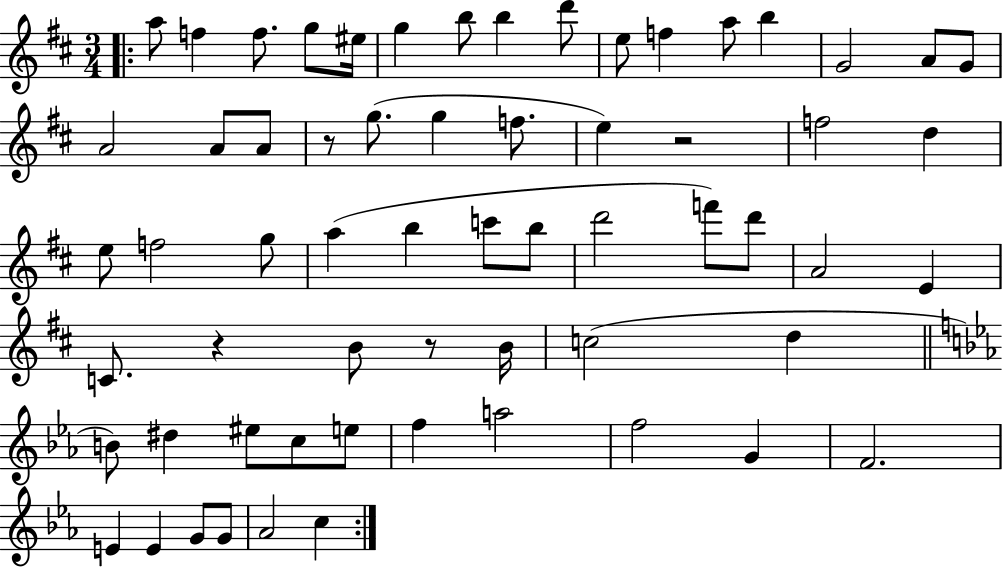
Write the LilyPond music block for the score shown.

{
  \clef treble
  \numericTimeSignature
  \time 3/4
  \key d \major
  \repeat volta 2 { \bar ".|:" a''8 f''4 f''8. g''8 eis''16 | g''4 b''8 b''4 d'''8 | e''8 f''4 a''8 b''4 | g'2 a'8 g'8 | \break a'2 a'8 a'8 | r8 g''8.( g''4 f''8. | e''4) r2 | f''2 d''4 | \break e''8 f''2 g''8 | a''4( b''4 c'''8 b''8 | d'''2 f'''8) d'''8 | a'2 e'4 | \break c'8. r4 b'8 r8 b'16 | c''2( d''4 | \bar "||" \break \key c \minor b'8) dis''4 eis''8 c''8 e''8 | f''4 a''2 | f''2 g'4 | f'2. | \break e'4 e'4 g'8 g'8 | aes'2 c''4 | }
}